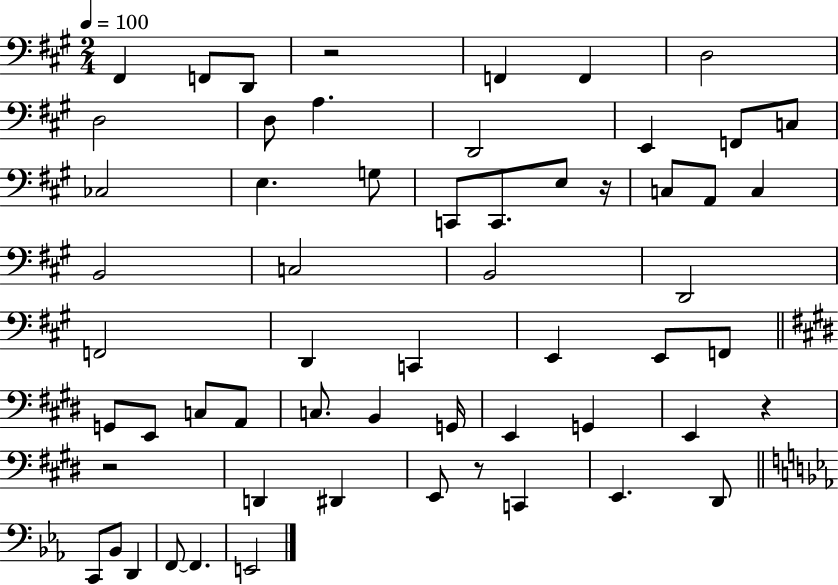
F#2/q F2/e D2/e R/h F2/q F2/q D3/h D3/h D3/e A3/q. D2/h E2/q F2/e C3/e Cb3/h E3/q. G3/e C2/e C2/e. E3/e R/s C3/e A2/e C3/q B2/h C3/h B2/h D2/h F2/h D2/q C2/q E2/q E2/e F2/e G2/e E2/e C3/e A2/e C3/e. B2/q G2/s E2/q G2/q E2/q R/q R/h D2/q D#2/q E2/e R/e C2/q E2/q. D#2/e C2/e Bb2/e D2/q F2/e F2/q. E2/h